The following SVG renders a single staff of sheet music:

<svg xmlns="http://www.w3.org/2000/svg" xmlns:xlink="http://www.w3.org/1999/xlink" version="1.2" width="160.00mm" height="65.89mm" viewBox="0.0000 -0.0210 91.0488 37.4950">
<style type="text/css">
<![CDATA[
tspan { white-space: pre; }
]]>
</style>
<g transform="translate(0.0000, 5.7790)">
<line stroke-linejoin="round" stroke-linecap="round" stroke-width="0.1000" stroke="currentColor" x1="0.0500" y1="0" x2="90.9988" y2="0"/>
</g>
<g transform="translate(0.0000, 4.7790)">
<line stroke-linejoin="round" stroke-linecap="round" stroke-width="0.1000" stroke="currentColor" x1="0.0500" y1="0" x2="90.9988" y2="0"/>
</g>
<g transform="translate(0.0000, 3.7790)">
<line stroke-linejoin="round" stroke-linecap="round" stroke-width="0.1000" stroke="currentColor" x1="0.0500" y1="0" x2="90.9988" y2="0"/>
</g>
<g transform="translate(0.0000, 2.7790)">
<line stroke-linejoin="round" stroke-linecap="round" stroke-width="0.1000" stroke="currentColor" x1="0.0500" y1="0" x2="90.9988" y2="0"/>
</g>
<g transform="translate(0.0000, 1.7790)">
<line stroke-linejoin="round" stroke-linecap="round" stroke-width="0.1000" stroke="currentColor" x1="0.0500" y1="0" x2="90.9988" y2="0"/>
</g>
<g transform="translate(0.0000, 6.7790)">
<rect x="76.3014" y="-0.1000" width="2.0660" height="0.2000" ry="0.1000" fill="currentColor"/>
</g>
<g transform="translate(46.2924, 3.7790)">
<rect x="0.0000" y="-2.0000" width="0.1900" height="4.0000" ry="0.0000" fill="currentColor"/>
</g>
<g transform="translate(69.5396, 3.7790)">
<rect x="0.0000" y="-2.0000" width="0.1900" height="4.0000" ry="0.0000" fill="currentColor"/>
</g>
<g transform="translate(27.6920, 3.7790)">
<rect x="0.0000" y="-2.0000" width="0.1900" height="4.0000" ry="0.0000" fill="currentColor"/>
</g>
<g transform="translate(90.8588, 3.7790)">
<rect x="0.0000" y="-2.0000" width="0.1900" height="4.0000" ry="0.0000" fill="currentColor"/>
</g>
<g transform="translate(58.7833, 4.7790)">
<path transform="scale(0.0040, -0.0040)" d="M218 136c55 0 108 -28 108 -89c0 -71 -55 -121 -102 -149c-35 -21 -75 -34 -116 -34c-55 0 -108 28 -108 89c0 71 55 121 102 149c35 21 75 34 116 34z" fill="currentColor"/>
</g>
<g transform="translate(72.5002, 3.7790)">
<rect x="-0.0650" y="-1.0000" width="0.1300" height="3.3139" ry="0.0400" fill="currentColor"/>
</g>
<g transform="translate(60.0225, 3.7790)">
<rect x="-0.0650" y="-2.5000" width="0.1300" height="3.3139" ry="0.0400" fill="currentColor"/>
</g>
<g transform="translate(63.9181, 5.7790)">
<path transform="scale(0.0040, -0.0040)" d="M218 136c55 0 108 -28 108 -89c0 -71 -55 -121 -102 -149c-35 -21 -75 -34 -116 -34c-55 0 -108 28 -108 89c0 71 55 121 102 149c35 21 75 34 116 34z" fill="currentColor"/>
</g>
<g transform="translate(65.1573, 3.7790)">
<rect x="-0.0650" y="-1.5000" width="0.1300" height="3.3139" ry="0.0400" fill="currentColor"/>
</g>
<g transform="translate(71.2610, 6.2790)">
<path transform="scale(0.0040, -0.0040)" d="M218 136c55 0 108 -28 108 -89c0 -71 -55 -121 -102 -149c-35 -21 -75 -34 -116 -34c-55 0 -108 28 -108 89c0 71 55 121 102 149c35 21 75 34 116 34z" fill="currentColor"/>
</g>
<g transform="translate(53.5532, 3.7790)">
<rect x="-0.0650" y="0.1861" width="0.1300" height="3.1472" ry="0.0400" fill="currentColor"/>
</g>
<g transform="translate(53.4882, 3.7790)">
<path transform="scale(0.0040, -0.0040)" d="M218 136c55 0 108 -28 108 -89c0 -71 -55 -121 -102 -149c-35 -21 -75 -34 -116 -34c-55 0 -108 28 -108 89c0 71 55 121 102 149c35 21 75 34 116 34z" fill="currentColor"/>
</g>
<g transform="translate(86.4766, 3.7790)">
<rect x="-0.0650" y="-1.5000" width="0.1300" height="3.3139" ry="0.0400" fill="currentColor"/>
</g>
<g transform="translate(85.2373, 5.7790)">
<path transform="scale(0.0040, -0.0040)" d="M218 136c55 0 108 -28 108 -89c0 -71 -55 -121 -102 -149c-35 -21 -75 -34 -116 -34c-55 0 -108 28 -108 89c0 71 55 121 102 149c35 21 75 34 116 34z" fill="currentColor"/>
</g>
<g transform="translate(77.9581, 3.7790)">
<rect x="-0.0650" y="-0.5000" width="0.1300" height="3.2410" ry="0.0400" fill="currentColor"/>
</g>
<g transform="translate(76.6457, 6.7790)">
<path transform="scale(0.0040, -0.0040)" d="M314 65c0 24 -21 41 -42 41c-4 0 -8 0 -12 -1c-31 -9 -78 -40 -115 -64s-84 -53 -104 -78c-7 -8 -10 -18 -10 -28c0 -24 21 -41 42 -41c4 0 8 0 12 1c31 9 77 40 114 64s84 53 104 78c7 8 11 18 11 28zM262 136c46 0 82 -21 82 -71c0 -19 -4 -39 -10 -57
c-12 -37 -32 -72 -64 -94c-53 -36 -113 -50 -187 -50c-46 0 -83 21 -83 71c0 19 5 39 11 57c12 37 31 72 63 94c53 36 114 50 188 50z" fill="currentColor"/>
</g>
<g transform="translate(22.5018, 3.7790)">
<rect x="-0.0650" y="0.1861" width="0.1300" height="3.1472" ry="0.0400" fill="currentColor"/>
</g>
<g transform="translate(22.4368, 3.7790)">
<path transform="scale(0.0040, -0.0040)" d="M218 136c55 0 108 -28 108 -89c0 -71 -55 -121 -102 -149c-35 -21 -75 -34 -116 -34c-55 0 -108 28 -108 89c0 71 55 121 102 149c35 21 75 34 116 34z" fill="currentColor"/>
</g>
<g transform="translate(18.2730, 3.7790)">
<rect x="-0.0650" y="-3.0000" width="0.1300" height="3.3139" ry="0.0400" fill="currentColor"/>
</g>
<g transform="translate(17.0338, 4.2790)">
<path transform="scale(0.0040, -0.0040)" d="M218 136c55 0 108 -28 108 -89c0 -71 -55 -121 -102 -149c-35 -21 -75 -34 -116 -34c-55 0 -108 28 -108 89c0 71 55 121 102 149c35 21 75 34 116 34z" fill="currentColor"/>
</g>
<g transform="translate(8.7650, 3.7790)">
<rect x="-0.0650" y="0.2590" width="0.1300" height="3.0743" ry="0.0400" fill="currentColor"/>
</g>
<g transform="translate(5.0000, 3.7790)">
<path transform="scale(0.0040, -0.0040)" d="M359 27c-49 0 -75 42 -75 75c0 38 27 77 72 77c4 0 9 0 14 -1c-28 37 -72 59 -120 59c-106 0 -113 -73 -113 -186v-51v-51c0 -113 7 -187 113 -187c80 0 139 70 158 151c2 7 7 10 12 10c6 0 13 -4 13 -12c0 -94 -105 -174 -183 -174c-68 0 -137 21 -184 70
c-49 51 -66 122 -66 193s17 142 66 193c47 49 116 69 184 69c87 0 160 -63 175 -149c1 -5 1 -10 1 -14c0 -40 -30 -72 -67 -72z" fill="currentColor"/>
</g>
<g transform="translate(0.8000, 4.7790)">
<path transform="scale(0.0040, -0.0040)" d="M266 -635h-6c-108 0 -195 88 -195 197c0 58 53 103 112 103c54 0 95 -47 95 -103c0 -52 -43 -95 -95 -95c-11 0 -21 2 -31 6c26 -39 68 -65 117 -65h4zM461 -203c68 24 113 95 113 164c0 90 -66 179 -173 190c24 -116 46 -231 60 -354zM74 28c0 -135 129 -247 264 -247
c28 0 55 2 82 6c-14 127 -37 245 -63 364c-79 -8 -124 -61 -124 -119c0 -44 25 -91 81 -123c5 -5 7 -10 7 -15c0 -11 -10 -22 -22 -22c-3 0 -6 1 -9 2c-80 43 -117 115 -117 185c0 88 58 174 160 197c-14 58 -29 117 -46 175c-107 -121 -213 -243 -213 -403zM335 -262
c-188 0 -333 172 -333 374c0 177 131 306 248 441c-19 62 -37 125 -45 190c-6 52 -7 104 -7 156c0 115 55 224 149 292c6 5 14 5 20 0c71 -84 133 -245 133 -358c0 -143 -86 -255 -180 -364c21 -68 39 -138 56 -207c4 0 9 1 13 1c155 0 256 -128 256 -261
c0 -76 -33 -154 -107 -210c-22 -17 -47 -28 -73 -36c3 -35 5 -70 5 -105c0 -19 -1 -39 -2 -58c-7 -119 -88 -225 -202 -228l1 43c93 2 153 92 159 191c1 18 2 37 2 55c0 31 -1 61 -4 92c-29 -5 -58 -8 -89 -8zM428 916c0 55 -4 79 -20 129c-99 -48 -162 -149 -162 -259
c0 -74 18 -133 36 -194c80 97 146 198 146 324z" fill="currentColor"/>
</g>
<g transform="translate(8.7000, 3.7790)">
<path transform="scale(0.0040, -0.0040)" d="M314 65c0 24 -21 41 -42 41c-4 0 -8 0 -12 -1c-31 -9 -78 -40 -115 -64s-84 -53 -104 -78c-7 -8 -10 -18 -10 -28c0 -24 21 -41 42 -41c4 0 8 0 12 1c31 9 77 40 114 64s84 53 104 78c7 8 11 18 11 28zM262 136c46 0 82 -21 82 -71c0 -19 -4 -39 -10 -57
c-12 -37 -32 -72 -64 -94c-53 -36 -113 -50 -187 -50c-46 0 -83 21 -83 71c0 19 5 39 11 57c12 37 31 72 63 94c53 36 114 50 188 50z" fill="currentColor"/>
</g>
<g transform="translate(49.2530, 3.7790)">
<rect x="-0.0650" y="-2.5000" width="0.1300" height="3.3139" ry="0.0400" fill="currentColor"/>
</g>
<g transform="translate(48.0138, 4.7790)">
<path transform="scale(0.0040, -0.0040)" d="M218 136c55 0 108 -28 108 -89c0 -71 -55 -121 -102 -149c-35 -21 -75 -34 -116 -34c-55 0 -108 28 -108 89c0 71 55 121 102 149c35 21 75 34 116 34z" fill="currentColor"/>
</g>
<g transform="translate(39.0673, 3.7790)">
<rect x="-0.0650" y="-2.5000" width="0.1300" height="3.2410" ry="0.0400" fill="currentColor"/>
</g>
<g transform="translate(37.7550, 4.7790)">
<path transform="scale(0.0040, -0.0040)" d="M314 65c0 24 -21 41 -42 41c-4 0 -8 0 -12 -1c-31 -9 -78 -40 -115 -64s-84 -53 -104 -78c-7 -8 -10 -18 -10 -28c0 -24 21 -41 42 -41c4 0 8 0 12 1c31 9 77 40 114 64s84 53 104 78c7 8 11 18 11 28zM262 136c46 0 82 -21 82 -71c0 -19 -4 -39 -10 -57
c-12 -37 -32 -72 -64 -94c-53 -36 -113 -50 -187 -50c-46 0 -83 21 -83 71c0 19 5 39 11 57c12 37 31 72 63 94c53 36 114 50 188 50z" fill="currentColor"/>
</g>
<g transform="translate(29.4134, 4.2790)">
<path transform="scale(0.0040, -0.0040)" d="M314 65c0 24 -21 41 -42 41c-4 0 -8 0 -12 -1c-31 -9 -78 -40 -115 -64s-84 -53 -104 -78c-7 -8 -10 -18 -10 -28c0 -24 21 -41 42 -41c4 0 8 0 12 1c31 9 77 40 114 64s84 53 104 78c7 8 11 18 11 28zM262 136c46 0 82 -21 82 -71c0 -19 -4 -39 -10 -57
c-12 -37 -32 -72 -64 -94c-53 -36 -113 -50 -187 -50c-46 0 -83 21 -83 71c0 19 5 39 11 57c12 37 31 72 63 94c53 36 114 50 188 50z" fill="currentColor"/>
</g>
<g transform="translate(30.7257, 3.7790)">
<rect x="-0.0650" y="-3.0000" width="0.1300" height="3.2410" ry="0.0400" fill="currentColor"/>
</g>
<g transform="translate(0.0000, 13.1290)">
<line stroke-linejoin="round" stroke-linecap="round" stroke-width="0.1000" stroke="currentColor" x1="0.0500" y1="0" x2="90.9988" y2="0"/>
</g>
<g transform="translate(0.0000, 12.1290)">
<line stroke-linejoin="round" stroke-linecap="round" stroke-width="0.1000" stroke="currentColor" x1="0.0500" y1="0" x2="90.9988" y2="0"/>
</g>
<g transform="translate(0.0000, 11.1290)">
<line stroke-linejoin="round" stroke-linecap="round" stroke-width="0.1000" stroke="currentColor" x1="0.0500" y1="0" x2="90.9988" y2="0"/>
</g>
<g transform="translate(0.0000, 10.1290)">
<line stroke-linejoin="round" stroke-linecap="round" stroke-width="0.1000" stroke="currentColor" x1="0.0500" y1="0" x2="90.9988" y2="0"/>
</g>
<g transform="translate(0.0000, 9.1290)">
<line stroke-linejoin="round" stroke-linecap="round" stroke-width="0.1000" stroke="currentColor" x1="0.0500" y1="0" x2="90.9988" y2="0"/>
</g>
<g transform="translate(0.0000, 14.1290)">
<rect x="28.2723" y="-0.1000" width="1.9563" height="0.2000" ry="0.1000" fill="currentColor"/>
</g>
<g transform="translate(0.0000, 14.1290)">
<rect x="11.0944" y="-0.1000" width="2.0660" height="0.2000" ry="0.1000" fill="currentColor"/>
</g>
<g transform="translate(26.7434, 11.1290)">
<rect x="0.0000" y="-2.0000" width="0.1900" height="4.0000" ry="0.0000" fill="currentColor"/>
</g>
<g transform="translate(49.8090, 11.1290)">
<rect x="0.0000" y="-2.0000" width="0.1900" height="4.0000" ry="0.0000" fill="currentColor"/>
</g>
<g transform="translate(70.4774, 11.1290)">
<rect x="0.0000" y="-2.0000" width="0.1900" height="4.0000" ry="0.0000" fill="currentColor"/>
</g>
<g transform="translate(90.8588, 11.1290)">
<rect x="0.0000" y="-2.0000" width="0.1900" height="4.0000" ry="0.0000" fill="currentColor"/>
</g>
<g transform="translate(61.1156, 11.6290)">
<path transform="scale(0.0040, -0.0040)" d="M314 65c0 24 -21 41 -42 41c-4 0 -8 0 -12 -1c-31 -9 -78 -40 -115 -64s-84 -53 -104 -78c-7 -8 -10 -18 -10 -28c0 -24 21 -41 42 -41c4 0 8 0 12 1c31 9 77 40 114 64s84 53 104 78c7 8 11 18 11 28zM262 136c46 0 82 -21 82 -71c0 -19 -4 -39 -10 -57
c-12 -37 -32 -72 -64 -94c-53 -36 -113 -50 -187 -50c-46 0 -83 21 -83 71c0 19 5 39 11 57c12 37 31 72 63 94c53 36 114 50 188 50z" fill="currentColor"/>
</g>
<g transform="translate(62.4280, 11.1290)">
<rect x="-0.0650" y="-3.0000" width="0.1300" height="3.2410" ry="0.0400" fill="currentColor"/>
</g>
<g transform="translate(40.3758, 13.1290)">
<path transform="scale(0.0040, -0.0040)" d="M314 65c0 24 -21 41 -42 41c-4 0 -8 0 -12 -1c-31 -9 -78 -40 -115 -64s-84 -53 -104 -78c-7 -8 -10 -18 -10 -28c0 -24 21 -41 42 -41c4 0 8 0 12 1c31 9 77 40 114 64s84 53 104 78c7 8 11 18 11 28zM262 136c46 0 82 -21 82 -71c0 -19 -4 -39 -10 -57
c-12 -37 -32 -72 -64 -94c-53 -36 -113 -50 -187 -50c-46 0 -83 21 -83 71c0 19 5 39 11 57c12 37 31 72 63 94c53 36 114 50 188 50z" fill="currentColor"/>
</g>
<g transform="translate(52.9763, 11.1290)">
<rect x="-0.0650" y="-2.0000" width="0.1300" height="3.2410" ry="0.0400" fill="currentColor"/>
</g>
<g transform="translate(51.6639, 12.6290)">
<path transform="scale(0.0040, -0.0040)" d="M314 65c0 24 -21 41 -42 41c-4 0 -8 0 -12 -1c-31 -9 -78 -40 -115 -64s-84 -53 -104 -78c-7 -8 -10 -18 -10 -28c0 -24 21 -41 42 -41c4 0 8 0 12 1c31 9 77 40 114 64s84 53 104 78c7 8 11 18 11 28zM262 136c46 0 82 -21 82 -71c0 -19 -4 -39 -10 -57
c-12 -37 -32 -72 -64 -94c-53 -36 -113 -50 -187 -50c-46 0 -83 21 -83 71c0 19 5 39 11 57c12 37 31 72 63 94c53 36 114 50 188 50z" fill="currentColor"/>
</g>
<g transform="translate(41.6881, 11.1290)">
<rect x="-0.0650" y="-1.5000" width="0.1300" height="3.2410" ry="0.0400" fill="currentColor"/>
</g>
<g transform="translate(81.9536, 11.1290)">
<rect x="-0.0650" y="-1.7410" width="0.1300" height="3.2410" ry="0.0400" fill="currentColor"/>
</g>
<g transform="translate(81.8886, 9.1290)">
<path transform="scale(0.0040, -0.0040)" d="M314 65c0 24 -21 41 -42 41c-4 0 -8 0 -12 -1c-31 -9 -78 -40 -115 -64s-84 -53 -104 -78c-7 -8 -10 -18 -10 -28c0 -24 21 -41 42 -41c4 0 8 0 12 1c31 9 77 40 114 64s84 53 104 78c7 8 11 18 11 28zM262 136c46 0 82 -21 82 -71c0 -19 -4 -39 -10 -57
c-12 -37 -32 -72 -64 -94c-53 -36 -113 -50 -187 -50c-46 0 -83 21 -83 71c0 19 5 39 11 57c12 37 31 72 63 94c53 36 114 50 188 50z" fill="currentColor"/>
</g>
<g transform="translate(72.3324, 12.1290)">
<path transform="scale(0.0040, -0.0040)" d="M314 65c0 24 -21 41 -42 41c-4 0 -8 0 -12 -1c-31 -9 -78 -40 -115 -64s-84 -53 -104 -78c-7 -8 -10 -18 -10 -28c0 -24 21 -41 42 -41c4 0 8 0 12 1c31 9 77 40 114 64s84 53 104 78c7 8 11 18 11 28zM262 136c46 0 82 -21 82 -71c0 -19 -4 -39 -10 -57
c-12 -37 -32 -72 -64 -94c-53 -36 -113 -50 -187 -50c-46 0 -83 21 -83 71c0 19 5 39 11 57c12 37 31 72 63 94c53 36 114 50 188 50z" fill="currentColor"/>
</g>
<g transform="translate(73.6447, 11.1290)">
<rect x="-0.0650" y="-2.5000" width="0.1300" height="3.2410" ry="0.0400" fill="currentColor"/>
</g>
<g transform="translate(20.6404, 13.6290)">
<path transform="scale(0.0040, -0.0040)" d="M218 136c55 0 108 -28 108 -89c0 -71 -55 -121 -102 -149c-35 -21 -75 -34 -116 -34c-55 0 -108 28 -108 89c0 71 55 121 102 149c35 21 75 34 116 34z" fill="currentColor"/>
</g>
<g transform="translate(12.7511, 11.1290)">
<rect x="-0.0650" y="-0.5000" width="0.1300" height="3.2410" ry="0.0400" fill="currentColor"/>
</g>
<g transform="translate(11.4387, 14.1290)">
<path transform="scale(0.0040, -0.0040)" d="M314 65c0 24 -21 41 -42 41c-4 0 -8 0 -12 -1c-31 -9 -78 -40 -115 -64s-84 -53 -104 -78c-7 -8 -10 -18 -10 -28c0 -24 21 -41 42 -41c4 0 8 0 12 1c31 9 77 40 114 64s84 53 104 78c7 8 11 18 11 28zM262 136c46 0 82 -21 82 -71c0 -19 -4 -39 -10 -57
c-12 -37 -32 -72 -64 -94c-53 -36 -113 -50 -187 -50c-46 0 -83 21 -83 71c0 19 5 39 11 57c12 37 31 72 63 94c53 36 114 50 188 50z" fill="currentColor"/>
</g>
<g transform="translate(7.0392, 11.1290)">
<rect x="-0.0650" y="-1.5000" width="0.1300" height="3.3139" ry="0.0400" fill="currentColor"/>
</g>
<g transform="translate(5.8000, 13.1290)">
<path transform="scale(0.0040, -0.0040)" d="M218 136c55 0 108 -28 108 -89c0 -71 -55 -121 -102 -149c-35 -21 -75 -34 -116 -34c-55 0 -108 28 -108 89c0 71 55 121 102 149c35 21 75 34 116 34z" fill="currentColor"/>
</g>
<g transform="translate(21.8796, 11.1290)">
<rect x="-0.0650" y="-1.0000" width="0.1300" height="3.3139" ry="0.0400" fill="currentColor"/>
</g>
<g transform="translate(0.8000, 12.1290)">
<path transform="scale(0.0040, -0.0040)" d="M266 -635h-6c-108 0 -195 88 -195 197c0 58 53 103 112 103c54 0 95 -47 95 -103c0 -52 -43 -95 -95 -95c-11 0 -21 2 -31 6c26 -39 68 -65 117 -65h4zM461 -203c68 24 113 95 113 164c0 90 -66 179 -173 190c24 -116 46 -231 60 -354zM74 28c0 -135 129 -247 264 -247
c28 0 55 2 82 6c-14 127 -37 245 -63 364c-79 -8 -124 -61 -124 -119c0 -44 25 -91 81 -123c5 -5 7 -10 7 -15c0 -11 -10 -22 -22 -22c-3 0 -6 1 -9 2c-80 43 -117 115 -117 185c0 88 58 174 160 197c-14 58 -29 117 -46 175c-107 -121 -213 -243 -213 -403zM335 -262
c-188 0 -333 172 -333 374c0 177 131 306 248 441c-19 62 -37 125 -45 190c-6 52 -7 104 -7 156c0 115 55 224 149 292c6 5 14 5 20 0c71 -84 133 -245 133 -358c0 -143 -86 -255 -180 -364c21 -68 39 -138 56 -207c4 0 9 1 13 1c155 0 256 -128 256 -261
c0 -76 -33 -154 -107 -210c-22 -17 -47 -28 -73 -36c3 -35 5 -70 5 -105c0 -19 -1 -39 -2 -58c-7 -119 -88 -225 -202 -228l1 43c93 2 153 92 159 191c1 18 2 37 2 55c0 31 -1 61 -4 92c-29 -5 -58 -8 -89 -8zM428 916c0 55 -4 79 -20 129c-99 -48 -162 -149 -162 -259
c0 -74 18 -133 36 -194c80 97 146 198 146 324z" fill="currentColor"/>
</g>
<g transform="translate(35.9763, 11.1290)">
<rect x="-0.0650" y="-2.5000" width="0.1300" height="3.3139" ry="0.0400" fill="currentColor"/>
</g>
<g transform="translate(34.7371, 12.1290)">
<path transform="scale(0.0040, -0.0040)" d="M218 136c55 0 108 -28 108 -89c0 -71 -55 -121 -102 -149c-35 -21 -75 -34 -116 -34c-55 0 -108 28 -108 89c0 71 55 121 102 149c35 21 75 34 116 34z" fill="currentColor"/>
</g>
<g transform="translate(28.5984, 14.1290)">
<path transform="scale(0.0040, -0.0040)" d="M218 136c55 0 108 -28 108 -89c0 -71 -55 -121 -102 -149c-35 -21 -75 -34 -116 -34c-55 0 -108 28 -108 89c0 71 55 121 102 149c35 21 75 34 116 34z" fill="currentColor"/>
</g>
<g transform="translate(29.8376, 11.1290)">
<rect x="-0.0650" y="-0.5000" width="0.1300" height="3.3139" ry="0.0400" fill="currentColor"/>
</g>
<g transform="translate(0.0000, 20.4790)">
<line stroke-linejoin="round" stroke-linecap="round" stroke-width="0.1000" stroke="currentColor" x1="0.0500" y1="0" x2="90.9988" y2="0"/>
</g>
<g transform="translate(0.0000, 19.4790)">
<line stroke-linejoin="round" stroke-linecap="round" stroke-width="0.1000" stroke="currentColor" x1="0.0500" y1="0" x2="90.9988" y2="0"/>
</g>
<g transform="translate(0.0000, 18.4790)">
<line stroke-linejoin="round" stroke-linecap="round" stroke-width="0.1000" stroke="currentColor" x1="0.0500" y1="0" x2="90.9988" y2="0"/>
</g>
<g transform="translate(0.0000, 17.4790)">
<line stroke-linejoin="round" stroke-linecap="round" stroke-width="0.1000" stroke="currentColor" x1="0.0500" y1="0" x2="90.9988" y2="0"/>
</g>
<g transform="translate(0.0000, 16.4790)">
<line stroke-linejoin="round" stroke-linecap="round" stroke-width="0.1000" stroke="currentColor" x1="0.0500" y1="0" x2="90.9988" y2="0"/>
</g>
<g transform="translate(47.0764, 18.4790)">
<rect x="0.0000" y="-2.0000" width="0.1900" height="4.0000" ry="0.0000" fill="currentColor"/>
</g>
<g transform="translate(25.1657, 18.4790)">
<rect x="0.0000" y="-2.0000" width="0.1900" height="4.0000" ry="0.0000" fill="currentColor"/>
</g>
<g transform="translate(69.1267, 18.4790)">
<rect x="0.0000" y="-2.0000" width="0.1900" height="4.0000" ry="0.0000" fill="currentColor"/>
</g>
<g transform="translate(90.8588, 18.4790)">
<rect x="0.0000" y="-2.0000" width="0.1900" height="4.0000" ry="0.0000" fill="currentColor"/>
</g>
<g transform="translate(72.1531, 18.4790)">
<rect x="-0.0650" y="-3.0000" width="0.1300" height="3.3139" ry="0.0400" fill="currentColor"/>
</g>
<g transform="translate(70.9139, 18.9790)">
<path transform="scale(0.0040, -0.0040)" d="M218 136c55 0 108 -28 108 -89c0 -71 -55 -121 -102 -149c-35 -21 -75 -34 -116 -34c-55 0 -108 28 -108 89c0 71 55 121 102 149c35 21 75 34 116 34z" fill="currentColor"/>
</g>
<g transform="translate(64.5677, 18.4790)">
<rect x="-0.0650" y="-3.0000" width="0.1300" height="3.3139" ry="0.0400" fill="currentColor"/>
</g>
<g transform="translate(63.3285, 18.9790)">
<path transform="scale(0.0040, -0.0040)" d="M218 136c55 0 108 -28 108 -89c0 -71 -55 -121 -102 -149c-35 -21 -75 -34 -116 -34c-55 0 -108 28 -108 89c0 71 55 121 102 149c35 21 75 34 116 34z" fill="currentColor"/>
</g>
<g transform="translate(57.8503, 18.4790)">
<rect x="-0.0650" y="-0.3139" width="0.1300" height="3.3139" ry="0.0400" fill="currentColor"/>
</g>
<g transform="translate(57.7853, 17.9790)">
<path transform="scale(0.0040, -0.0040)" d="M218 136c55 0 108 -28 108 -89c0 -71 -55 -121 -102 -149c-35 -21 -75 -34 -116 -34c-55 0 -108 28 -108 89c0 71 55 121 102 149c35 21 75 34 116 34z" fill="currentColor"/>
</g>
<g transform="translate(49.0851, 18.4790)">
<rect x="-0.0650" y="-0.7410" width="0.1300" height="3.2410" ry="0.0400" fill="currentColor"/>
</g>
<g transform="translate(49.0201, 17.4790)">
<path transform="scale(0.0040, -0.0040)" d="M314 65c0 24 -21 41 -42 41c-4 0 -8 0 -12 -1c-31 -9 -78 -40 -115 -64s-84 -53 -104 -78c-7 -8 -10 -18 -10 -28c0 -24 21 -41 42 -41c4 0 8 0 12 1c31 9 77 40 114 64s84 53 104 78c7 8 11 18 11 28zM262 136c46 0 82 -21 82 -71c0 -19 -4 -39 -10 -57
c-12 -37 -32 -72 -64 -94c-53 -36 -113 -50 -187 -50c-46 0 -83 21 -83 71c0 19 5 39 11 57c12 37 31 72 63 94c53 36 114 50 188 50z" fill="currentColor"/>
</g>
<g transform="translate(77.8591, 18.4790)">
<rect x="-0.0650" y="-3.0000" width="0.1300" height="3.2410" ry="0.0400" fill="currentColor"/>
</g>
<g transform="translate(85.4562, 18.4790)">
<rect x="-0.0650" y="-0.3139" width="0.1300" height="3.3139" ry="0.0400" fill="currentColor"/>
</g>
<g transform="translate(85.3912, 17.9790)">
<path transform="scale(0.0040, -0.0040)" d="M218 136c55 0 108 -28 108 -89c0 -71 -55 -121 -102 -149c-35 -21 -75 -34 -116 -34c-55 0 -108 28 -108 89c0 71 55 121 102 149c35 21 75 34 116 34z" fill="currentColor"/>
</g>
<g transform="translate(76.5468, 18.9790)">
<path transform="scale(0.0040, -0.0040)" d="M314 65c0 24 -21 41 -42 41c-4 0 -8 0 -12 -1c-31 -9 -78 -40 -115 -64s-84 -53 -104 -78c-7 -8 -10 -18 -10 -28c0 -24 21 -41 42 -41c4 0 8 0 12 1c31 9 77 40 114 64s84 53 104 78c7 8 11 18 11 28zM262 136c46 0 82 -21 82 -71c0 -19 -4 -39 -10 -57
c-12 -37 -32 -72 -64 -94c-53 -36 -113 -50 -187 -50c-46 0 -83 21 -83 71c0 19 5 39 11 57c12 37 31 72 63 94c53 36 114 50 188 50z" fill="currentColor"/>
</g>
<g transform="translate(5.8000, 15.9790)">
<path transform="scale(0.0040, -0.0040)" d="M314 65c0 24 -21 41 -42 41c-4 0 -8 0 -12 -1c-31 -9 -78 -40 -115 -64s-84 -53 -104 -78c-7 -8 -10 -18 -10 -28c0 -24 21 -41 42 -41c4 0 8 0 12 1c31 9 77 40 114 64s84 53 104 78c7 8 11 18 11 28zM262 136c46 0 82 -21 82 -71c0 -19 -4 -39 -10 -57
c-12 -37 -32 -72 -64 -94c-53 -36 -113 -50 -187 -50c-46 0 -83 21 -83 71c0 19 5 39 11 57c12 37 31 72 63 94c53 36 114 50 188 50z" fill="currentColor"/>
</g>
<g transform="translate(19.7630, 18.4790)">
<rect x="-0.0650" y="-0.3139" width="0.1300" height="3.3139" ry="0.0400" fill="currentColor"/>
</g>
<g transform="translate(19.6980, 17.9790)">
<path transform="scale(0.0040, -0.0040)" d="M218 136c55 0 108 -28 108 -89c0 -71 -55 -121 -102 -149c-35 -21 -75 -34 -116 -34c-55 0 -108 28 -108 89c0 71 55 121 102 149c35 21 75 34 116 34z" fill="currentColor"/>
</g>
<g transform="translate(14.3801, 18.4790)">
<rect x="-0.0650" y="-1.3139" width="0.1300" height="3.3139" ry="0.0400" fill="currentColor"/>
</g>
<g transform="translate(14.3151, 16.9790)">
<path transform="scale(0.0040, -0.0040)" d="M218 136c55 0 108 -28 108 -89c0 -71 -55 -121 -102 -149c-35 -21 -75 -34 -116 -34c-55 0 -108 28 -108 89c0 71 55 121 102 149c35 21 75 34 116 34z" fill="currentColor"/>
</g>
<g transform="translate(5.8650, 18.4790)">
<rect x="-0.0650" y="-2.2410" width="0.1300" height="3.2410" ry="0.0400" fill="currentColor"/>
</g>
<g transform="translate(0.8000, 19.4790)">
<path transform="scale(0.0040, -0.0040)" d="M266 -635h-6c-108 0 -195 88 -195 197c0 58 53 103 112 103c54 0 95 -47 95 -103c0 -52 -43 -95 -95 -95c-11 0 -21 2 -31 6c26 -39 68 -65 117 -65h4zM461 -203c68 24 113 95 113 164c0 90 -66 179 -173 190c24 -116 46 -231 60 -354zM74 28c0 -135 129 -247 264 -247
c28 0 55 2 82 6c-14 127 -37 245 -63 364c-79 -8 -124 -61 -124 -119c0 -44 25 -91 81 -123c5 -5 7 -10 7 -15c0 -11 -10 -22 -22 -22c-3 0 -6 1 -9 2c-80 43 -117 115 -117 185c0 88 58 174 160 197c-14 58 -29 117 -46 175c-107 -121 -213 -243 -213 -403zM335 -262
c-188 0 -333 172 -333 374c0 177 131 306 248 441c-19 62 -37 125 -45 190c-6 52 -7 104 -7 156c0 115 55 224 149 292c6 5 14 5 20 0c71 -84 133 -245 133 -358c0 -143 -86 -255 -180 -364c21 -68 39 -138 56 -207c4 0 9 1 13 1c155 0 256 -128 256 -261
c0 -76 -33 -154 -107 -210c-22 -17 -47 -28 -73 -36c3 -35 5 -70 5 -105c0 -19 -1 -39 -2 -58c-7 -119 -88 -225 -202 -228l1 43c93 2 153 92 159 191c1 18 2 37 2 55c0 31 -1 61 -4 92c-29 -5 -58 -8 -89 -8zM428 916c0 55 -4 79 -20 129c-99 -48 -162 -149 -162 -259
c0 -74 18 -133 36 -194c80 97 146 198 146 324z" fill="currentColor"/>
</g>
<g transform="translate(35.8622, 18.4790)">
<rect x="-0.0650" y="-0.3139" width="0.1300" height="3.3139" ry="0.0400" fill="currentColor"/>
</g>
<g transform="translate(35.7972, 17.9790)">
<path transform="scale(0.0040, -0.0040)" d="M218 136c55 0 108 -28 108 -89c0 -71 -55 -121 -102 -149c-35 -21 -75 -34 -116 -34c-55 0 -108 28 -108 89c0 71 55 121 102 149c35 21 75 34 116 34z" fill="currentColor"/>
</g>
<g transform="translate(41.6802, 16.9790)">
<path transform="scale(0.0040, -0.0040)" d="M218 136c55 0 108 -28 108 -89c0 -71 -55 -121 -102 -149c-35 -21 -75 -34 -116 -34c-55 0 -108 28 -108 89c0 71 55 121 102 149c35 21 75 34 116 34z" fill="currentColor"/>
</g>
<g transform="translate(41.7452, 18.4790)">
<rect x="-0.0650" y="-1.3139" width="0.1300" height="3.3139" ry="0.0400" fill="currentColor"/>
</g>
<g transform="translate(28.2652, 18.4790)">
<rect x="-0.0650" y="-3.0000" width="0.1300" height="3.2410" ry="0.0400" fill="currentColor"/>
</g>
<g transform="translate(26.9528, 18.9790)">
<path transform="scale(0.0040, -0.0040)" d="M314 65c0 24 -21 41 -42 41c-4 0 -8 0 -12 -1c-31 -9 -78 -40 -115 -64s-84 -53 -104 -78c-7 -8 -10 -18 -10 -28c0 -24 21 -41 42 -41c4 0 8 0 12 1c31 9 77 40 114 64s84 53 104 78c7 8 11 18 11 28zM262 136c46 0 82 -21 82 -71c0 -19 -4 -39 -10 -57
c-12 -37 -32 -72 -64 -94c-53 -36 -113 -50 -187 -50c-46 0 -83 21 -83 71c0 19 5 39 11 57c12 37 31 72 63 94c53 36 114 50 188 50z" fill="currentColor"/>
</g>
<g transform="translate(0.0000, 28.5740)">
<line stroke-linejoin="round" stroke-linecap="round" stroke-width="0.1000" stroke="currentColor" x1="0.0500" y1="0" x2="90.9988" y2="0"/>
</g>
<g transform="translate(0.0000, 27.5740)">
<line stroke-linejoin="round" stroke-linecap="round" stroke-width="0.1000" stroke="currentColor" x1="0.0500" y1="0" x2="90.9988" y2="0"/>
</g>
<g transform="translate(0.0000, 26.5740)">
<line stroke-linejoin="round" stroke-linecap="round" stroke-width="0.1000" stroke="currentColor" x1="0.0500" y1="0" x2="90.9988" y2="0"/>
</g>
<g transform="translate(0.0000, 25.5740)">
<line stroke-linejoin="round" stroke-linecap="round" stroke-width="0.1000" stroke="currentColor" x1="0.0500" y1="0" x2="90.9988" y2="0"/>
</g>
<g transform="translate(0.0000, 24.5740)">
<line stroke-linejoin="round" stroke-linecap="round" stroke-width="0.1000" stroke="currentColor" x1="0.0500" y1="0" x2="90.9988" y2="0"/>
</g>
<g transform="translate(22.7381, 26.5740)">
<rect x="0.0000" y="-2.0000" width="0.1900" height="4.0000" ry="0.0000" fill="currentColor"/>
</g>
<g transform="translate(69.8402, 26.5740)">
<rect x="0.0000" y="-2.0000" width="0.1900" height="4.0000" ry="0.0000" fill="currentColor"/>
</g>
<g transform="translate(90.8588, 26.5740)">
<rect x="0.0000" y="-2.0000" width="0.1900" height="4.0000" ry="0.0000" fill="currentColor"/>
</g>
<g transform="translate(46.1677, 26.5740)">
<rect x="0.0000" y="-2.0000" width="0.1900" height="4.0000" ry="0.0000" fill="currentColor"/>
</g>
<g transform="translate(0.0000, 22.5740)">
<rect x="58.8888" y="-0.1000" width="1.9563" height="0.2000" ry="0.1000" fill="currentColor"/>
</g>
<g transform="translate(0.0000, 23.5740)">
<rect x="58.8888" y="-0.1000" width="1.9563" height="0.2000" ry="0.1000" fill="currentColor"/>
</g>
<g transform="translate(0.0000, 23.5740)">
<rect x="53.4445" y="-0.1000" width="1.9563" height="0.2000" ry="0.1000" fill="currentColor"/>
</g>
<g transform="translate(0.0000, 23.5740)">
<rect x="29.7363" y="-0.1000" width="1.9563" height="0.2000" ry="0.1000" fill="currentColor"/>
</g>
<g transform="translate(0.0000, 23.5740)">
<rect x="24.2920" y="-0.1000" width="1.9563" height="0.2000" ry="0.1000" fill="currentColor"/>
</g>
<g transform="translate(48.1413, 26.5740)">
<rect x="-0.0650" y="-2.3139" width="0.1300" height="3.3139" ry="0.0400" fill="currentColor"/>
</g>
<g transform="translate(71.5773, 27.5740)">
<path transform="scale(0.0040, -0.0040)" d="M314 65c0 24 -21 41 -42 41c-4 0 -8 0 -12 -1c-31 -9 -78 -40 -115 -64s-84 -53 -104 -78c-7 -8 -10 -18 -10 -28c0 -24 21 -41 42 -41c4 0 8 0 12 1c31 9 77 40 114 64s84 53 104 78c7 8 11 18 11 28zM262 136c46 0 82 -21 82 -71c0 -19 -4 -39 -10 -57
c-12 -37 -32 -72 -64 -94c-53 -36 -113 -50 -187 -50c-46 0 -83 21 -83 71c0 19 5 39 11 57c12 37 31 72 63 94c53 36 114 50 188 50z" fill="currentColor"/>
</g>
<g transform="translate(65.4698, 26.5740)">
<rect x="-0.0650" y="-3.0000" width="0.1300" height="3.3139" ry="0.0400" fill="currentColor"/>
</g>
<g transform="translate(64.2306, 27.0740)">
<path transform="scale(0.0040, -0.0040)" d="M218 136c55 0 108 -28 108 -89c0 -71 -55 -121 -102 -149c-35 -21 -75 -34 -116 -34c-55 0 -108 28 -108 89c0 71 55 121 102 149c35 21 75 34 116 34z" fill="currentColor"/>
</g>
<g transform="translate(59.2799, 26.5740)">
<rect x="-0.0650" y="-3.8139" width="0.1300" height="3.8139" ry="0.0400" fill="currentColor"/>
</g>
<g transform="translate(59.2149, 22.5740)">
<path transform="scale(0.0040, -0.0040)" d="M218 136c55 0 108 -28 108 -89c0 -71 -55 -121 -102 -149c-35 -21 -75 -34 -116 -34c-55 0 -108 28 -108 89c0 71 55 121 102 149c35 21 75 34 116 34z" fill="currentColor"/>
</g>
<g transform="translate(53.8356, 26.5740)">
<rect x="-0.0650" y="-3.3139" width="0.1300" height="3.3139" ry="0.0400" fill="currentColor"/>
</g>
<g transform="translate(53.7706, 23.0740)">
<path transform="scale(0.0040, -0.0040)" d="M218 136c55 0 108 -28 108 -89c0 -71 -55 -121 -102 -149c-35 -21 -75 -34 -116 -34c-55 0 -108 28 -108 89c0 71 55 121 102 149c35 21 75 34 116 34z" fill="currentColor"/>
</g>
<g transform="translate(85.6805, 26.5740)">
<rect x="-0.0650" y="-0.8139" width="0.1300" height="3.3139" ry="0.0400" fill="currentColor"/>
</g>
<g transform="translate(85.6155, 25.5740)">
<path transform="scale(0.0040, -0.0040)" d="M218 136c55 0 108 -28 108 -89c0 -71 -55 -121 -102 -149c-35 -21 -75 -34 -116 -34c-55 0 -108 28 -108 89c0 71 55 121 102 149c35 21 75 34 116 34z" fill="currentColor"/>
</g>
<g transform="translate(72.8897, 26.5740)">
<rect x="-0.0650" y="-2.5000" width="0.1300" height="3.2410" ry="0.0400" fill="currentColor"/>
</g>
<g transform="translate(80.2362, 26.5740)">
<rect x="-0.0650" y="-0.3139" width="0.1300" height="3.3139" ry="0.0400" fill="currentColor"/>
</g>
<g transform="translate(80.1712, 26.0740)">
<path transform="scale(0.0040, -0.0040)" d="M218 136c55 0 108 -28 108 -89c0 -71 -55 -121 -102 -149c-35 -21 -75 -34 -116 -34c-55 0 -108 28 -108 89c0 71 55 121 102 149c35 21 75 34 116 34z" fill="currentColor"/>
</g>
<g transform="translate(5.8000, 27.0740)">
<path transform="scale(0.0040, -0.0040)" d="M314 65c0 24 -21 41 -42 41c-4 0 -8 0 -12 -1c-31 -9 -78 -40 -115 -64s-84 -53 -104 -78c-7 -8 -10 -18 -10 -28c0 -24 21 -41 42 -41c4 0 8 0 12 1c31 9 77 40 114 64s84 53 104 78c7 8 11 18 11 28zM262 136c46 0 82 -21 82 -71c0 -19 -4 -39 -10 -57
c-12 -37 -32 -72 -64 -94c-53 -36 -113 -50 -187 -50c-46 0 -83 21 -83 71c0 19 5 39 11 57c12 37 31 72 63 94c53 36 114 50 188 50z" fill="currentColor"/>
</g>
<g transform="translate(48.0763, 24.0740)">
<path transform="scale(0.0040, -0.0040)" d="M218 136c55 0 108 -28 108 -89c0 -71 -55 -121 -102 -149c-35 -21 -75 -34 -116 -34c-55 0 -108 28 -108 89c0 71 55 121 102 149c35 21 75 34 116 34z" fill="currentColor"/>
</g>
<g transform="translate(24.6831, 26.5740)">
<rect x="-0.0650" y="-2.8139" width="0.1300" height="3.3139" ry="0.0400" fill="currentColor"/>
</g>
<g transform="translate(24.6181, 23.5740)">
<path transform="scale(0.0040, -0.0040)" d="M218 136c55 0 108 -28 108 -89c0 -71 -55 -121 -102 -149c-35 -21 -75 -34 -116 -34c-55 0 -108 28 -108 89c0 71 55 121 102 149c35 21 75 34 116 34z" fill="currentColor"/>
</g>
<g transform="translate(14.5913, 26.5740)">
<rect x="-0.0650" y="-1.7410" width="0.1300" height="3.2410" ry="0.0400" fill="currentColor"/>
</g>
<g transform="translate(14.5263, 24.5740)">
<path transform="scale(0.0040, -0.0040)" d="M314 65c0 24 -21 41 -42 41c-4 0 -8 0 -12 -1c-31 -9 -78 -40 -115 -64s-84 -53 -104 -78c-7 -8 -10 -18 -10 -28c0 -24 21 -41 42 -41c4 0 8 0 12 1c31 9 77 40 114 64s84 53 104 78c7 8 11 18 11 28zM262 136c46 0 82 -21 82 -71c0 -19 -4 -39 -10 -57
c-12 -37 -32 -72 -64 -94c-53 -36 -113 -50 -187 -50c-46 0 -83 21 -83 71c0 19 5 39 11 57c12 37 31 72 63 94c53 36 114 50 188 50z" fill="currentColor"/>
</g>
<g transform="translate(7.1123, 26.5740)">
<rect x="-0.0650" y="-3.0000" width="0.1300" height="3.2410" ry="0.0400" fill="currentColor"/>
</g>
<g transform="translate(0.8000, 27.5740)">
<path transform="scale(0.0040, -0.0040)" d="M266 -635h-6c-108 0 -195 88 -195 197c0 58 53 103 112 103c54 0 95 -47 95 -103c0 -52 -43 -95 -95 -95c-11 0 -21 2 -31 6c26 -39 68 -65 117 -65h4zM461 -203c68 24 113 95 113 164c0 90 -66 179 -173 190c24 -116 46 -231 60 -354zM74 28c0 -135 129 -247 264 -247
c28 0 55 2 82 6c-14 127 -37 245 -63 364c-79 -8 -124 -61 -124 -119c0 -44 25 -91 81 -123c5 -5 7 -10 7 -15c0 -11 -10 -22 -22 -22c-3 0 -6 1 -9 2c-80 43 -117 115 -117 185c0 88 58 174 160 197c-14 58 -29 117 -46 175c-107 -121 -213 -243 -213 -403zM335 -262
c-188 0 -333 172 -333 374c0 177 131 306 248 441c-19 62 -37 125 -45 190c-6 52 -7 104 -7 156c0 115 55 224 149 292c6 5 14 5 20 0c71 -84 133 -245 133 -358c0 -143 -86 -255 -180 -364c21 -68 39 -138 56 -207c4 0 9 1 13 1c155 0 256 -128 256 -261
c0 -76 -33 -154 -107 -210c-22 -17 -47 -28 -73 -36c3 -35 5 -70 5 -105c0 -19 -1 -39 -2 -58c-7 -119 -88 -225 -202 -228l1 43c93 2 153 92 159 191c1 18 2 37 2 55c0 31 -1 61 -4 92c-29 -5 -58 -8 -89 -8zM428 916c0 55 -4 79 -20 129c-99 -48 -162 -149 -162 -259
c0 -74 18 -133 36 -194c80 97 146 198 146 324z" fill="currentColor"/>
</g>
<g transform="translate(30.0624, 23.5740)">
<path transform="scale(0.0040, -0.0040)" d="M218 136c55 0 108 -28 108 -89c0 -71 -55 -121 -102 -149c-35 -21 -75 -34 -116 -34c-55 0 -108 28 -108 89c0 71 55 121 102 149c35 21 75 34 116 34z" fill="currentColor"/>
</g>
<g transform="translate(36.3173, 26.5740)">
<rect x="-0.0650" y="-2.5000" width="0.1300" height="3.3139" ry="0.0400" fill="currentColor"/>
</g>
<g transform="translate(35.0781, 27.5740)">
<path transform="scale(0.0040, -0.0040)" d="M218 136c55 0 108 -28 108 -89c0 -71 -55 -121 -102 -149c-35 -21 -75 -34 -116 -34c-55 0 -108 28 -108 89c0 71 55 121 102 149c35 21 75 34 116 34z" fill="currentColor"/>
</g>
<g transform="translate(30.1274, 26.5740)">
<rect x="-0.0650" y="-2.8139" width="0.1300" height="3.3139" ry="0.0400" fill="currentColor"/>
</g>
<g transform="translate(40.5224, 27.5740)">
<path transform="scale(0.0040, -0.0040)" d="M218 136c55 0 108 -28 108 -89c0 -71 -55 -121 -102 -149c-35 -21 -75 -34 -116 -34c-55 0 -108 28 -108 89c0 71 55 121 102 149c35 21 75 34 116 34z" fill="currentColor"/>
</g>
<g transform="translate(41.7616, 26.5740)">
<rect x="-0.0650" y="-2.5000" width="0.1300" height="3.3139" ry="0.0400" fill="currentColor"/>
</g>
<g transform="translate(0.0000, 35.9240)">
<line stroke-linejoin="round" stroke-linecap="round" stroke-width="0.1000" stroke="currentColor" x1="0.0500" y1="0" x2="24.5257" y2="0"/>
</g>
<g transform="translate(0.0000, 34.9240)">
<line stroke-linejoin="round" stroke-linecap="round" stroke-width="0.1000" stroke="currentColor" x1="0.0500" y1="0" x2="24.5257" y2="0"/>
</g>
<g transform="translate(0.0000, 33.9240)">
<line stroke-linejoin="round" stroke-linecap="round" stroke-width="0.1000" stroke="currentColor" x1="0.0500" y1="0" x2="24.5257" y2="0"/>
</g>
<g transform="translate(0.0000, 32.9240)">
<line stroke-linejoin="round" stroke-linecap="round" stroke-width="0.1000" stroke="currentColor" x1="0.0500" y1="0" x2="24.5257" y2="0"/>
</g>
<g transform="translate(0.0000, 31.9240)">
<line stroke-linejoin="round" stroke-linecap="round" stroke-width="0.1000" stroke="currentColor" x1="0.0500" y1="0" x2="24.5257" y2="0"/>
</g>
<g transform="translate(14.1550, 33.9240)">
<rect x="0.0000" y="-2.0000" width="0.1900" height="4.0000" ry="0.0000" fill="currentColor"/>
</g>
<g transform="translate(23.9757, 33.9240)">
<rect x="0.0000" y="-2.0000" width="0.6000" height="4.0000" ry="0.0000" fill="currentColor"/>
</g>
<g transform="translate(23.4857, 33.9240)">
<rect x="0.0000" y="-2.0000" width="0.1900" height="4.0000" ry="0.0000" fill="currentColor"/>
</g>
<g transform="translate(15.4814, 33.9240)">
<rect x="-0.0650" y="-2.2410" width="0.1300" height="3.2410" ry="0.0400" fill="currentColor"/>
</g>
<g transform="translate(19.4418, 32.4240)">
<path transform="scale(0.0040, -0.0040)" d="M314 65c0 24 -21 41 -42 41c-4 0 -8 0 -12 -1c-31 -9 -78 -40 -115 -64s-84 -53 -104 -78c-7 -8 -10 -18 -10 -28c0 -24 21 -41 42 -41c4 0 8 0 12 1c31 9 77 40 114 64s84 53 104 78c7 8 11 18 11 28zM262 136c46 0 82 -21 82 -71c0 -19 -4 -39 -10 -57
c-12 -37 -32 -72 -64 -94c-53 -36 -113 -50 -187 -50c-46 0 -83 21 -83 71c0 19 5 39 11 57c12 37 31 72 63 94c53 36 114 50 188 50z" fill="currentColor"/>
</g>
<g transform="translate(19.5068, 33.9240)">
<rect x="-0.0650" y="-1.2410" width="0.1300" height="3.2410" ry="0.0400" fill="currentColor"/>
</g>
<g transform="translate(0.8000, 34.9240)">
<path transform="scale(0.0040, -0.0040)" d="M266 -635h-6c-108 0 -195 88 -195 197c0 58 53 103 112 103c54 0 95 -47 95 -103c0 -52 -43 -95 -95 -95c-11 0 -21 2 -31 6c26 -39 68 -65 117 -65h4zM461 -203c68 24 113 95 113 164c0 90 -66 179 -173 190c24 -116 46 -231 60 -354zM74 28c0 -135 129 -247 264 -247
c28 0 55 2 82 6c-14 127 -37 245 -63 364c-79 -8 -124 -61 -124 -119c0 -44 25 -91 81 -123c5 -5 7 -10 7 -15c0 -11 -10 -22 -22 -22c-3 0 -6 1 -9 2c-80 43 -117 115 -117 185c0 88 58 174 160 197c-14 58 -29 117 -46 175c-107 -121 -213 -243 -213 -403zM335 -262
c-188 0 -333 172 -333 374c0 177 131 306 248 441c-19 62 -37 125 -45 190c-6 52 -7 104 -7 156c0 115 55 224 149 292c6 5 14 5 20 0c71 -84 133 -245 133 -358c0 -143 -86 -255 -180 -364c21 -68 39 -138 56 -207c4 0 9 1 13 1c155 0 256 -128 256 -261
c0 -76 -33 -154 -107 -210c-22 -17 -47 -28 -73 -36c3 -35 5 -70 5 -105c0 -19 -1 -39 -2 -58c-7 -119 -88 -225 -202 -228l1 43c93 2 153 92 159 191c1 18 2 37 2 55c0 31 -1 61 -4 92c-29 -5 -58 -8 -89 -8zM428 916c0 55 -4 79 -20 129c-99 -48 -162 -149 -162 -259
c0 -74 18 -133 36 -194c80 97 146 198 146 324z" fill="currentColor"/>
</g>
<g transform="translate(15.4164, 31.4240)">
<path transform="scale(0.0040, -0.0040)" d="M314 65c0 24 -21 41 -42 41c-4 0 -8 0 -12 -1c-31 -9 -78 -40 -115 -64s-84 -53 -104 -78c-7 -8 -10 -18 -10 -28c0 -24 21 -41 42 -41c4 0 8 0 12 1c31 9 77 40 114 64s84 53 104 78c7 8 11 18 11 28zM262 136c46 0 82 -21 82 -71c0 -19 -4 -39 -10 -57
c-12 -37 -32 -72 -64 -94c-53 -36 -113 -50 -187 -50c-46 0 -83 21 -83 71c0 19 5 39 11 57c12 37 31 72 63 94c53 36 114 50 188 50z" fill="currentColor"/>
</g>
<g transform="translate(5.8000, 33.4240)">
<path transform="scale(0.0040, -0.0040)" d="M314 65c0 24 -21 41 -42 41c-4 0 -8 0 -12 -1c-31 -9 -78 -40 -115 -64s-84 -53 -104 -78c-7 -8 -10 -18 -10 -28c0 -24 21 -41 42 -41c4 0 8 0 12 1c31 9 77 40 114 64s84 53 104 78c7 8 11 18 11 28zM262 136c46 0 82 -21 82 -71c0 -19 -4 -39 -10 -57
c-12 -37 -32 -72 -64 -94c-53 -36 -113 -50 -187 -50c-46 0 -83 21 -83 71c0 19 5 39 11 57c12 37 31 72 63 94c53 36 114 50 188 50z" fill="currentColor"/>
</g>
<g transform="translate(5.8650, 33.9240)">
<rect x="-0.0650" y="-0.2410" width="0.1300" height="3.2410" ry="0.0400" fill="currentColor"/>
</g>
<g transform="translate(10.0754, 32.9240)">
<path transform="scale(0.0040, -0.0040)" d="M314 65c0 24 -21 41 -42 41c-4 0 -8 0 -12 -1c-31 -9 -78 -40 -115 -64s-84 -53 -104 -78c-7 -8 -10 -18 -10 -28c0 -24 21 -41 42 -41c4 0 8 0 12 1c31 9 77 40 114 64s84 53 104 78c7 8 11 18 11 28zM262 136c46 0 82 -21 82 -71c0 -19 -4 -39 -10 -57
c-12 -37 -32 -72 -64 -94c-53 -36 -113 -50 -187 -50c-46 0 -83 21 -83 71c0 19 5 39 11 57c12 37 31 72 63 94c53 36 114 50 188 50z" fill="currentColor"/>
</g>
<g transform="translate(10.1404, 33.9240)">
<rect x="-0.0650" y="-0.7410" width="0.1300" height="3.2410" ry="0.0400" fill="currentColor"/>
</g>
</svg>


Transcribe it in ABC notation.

X:1
T:
M:C
L:1/8
K:C
B4 A2 B2 | A4 G4 | G2 B2 G2 E2 | D2 C4 E2 |
E2 C4 D2 | C2 G2 E4 | F4 A4 | G4 f4 |
g4 e2 c2 | A4 c2 e2 | d4 c2 A2 | A2 A4 c2 |
A4 f4 | a2 a2 G2 G2 | g2 b2 c'2 A2 | G4 c2 d2 |
c4 d4 | g4 e4 |]